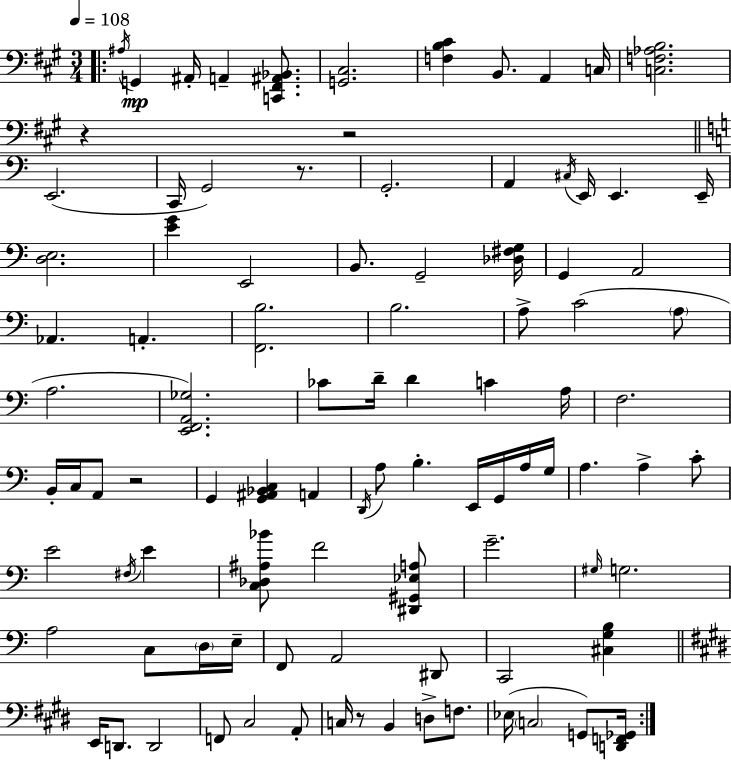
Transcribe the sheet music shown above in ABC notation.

X:1
T:
M:3/4
L:1/8
Q:1/4=108
K:A clef=bass
|: {/^A,/2} !mp!=G,,2 .^A,,/2 !tenuto!=A,,2 [=C,,F,,^A,,_B,,]3/2 | [=G,,C,]6 | [=F,B,C]2 B,,3/2 A,,2 =C,/2 | [=C,=F,_A,B,]6 |
z2 z4 ||
K:C clef=bass
(E,,6 | C,,/2 G,,4) z3/2 | .G,,6 | A,,2 {/^C,/2} E,,/2 E,,3 !tenuto!E,,/2 |
[D,E,]6 | [EG]2 E,,4 | B,,3/2 !tenuto!G,,4 [_D,^F,G,]/2 | G,,2 A,,4 |
_A,,3 .=A,,3 | [F,,B,]6 | B,6 | !accent!A, (C4 A, |
A,6 | [E,,F,,A,,_G,]6) | _C !tenuto!D/2 D2 =C2 A,/2 | F,6 |
.B,,/2 C,/2 A,, z4 | G,,2 [G,,^A,,_B,,C,]2 =A,,2 | {/D,,/2} A, .B,3 E,,/2 G,,/2 A,/2 G,/2 | A,3 !accent!A,2 .C |
E4 {/^F,/2} E2 | [C,_D,^A,_B] F4 [^D,,^G,,_E,=A,] | !tenuto!G6 | {^G,/2} =G,6 |
A,4 C, D,/2 !tenuto!E,/2 | F,, A,,4 ^D,, | C,,4 [^C,G,B,]2 ||
K:E clef=bass
E,,/2 =D,,3/2 =D,,4 | =F,, C,4 .A,, | =C,/2 z B,,2 !accent!=D, =F,3/2 | (_E,/2 =C,4 =G,,) [=D,,=F,,_G,,]/2 :|